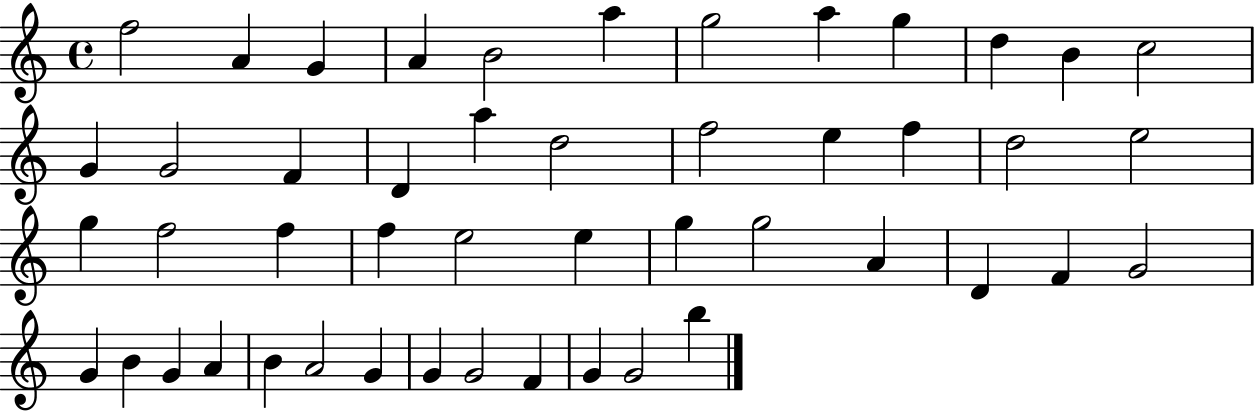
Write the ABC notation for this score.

X:1
T:
M:C
L:1/8
K:C
f4 A2 G2 | A2 B4 a2 | g4 a2 g2 | d2 B2 c4 |
G2 G4 F2 | D2 a2 d4 | f4 e2 f2 | d4 e4 |
g2 f4 f2 | f2 e4 e2 | g2 g4 A2 | D2 F2 G4 |
G2 B2 G2 A2 | B2 A4 G2 | G2 G4 F2 | G2 G4 b2 |]